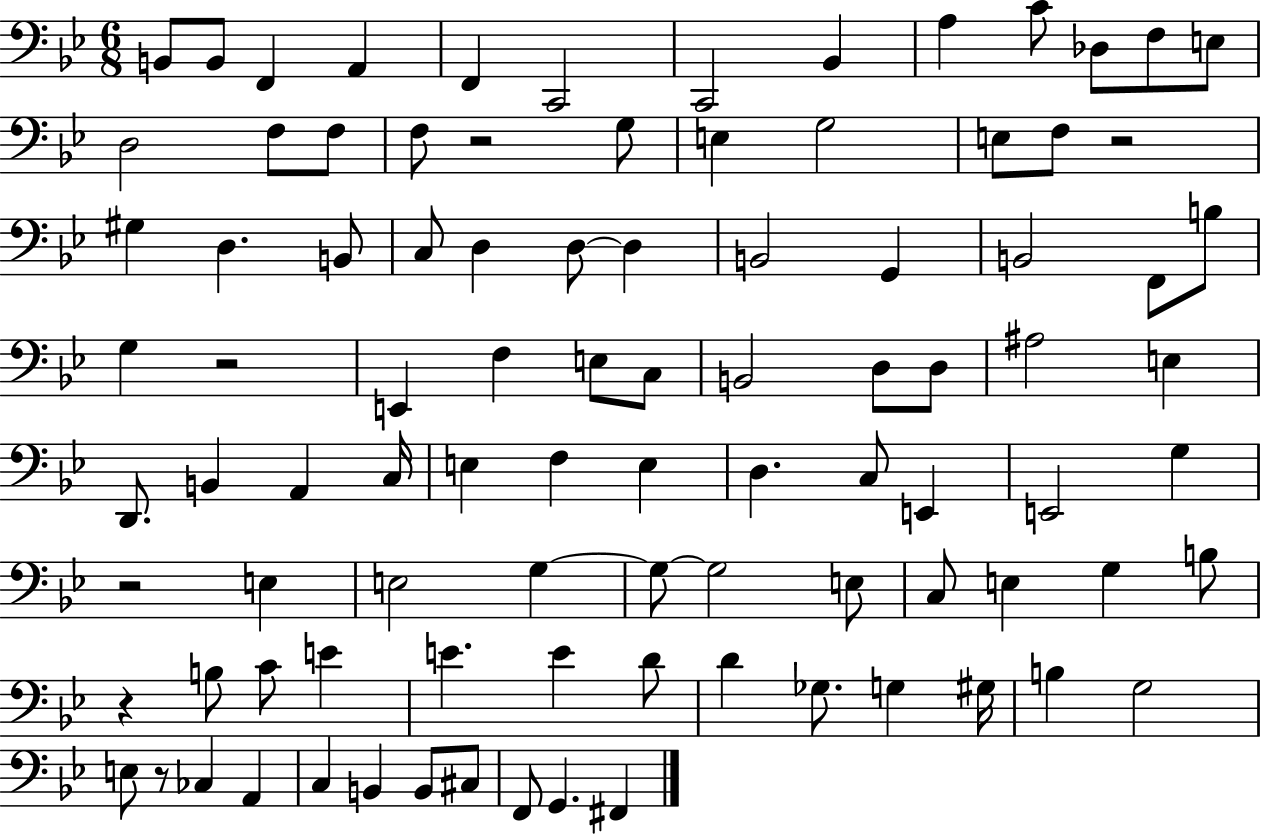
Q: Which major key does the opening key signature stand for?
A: Bb major